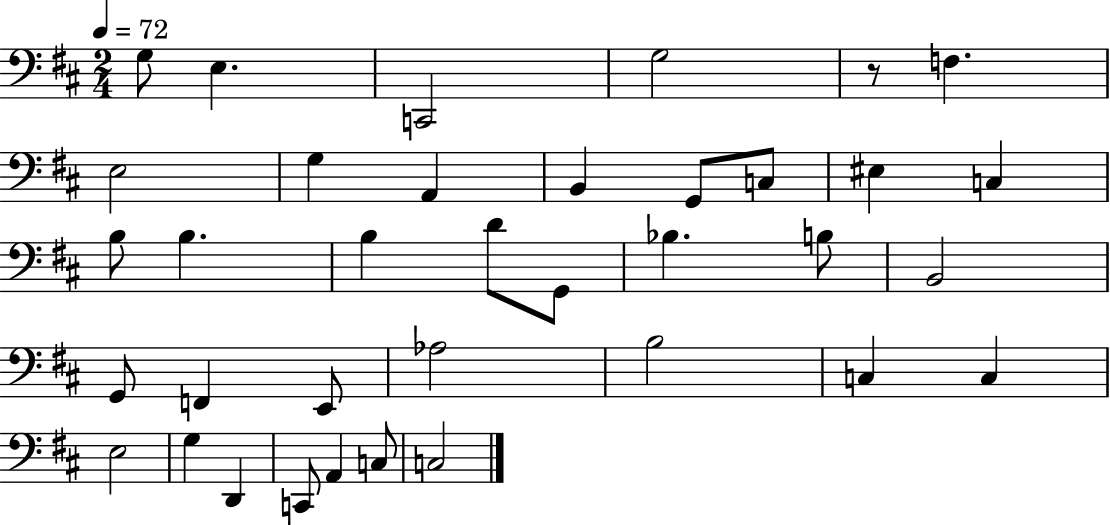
G3/e E3/q. C2/h G3/h R/e F3/q. E3/h G3/q A2/q B2/q G2/e C3/e E#3/q C3/q B3/e B3/q. B3/q D4/e G2/e Bb3/q. B3/e B2/h G2/e F2/q E2/e Ab3/h B3/h C3/q C3/q E3/h G3/q D2/q C2/e A2/q C3/e C3/h